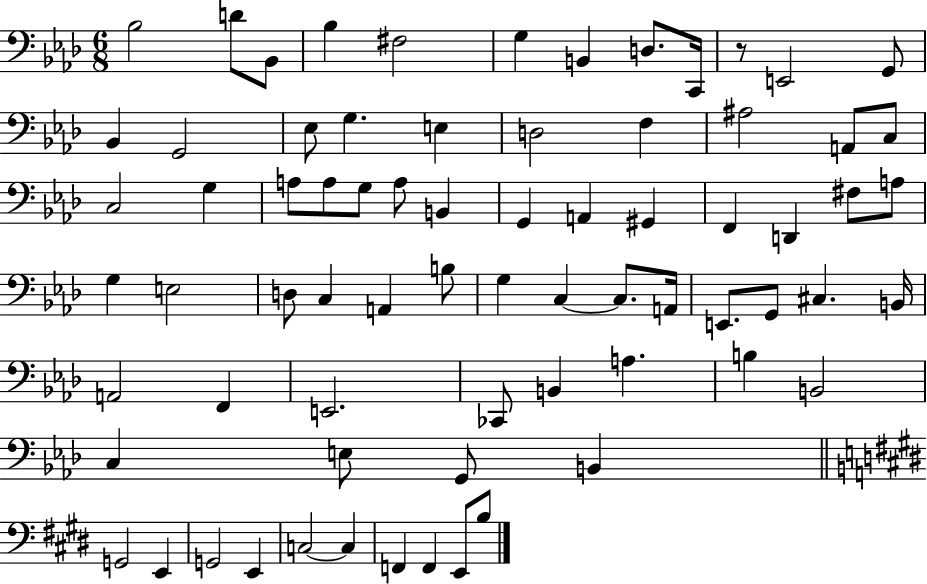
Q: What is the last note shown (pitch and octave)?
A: B3